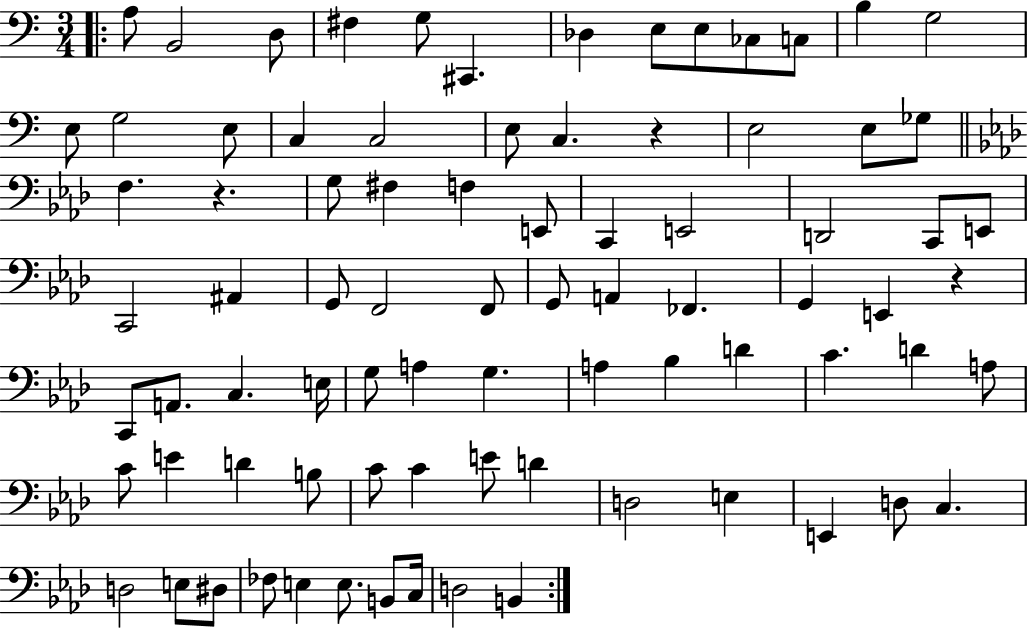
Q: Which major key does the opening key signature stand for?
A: C major